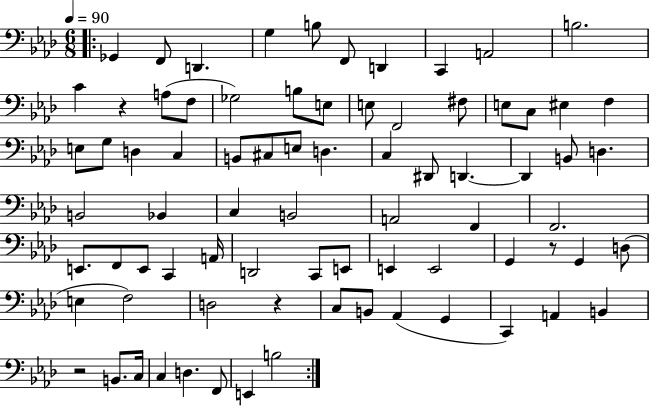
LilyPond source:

{
  \clef bass
  \numericTimeSignature
  \time 6/8
  \key aes \major
  \tempo 4 = 90
  \repeat volta 2 { \bar ".|:" ges,4 f,8 d,4. | g4 b8 f,8 d,4 | c,4 a,2 | b2. | \break c'4 r4 a8( f8 | ges2) b8 e8 | e8 f,2 fis8 | e8 c8 eis4 f4 | \break e8 g8 d4 c4 | b,8 cis8 e8 d4. | c4 dis,8 d,4.~ | d,4 b,8 d4. | \break b,2 bes,4 | c4 b,2 | a,2 f,4 | f,2. | \break e,8. f,8 e,8 c,4 a,16 | d,2 c,8 e,8 | e,4 e,2 | g,4 r8 g,4 d8( | \break e4 f2) | d2 r4 | c8 b,8 aes,4( g,4 | c,4) a,4 b,4 | \break r2 b,8. c16 | c4 d4. f,8 | e,4 b2 | }
}